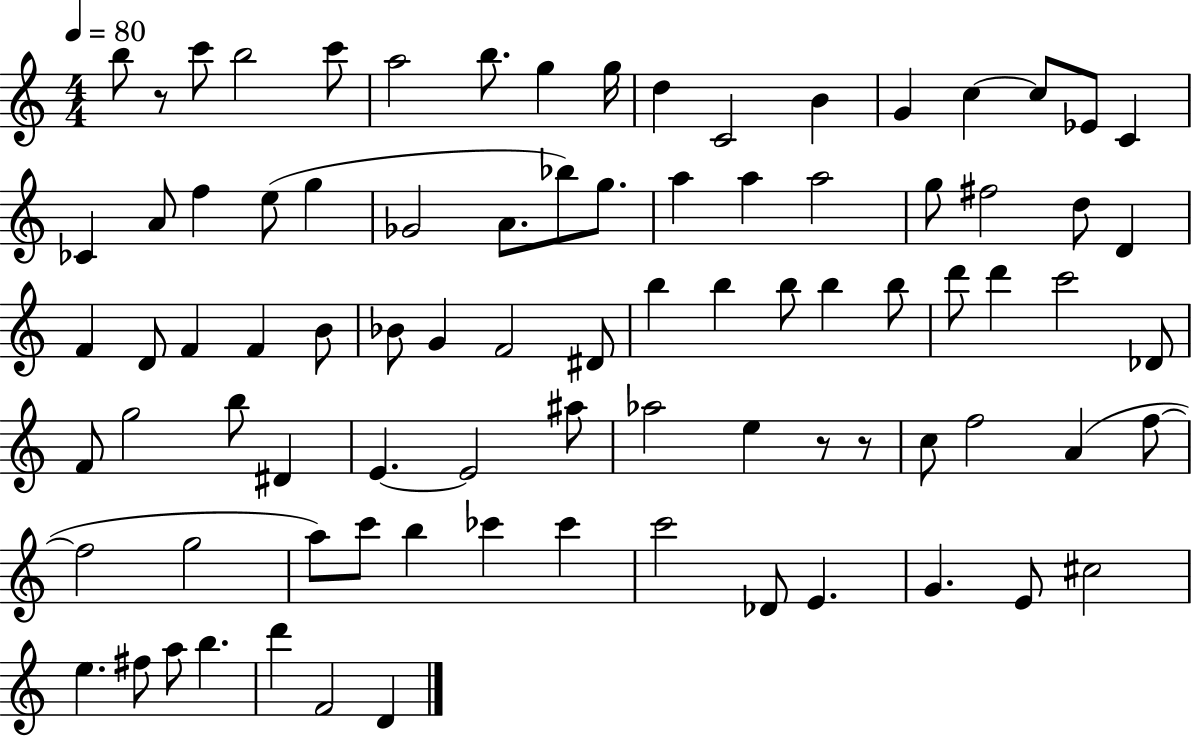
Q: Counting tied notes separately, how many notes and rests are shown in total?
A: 86